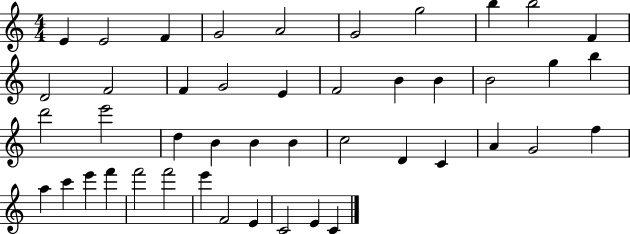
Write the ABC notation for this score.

X:1
T:
M:4/4
L:1/8
K:C
E2 E4 F2 | G4 A4 | G4 g4 | b2 b4 F2 |
D4 F4 | F2 G4 E2 | F4 B2 B2 | B4 g2 b2 |
d'4 e'4 | d2 B2 B2 B2 | c4 D2 C2 | A2 G4 f2 |
a2 c'2 e'2 f'2 | f'4 f'4 | e'2 F4 E2 | C4 E2 C2 |]